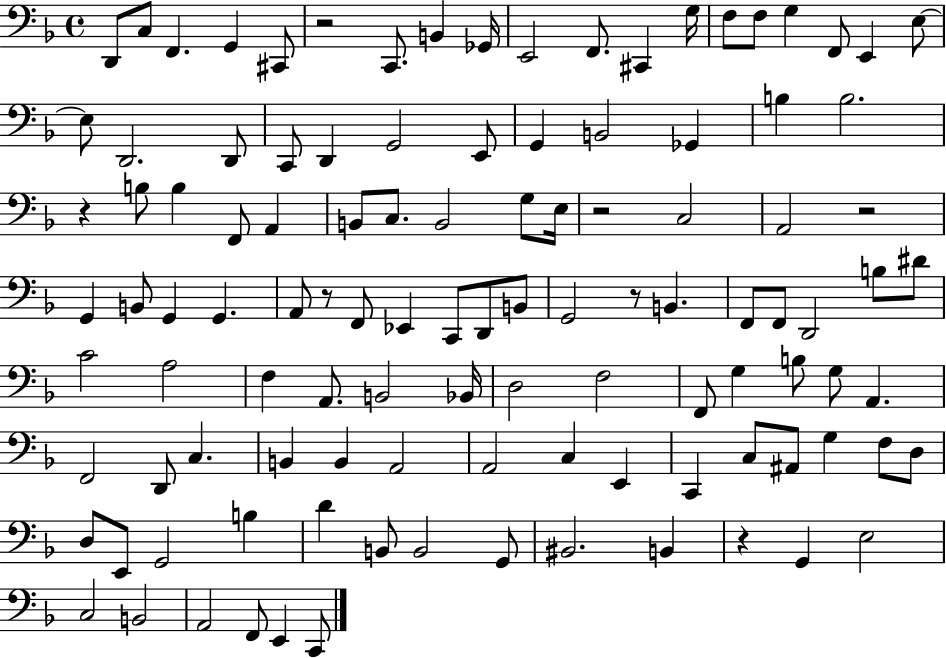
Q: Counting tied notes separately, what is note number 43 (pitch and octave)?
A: B2